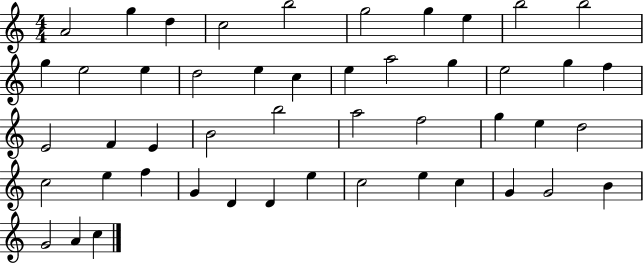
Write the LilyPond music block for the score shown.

{
  \clef treble
  \numericTimeSignature
  \time 4/4
  \key c \major
  a'2 g''4 d''4 | c''2 b''2 | g''2 g''4 e''4 | b''2 b''2 | \break g''4 e''2 e''4 | d''2 e''4 c''4 | e''4 a''2 g''4 | e''2 g''4 f''4 | \break e'2 f'4 e'4 | b'2 b''2 | a''2 f''2 | g''4 e''4 d''2 | \break c''2 e''4 f''4 | g'4 d'4 d'4 e''4 | c''2 e''4 c''4 | g'4 g'2 b'4 | \break g'2 a'4 c''4 | \bar "|."
}